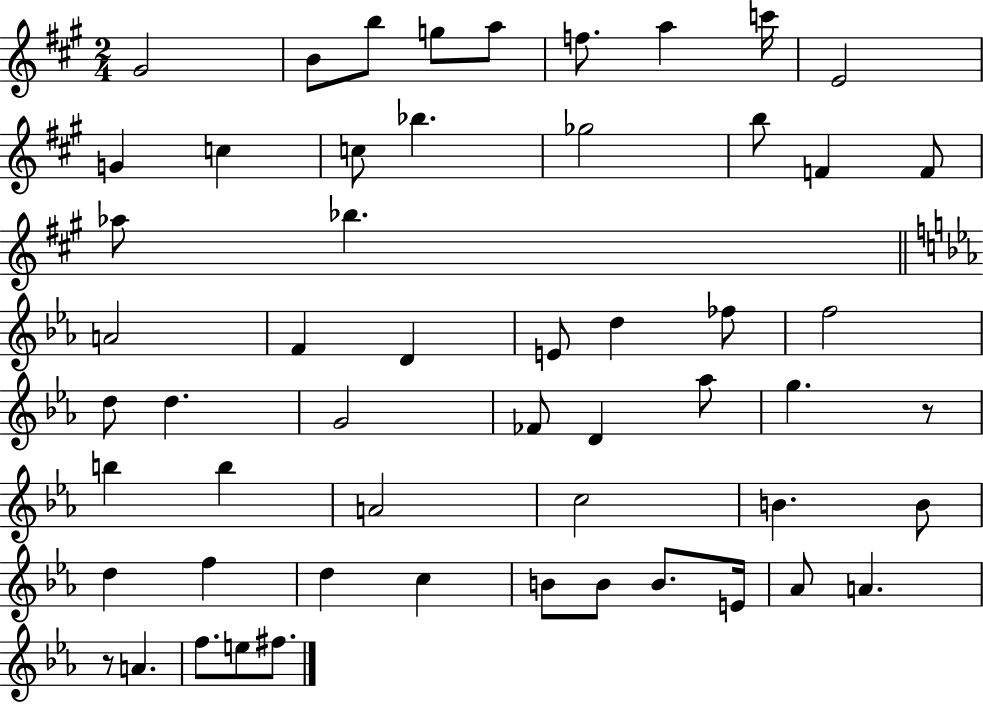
X:1
T:
M:2/4
L:1/8
K:A
G4 | B b =g a | =f3/2 a2 =c'/2 | E4 |
=G2 =c2 | =c _b3 | _g4 | b =F2 =F |
_a _b3 ||
K:Eb
=A4 | F2 D2 | =E d2 _f | f4 |
d d3 | G4 | _F D2 a | g3 z |
=b2 =b2 | =A4 | c4 | =B3 =B |
d2 f2 | d2 c2 | =B =B =B3/2 =E/2 | A =A3 |
z =A3 | f3/2 =e ^f3/2 |]